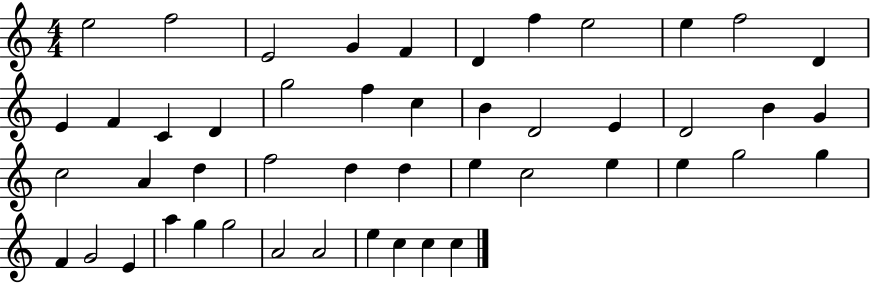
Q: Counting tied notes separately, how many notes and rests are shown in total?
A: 48